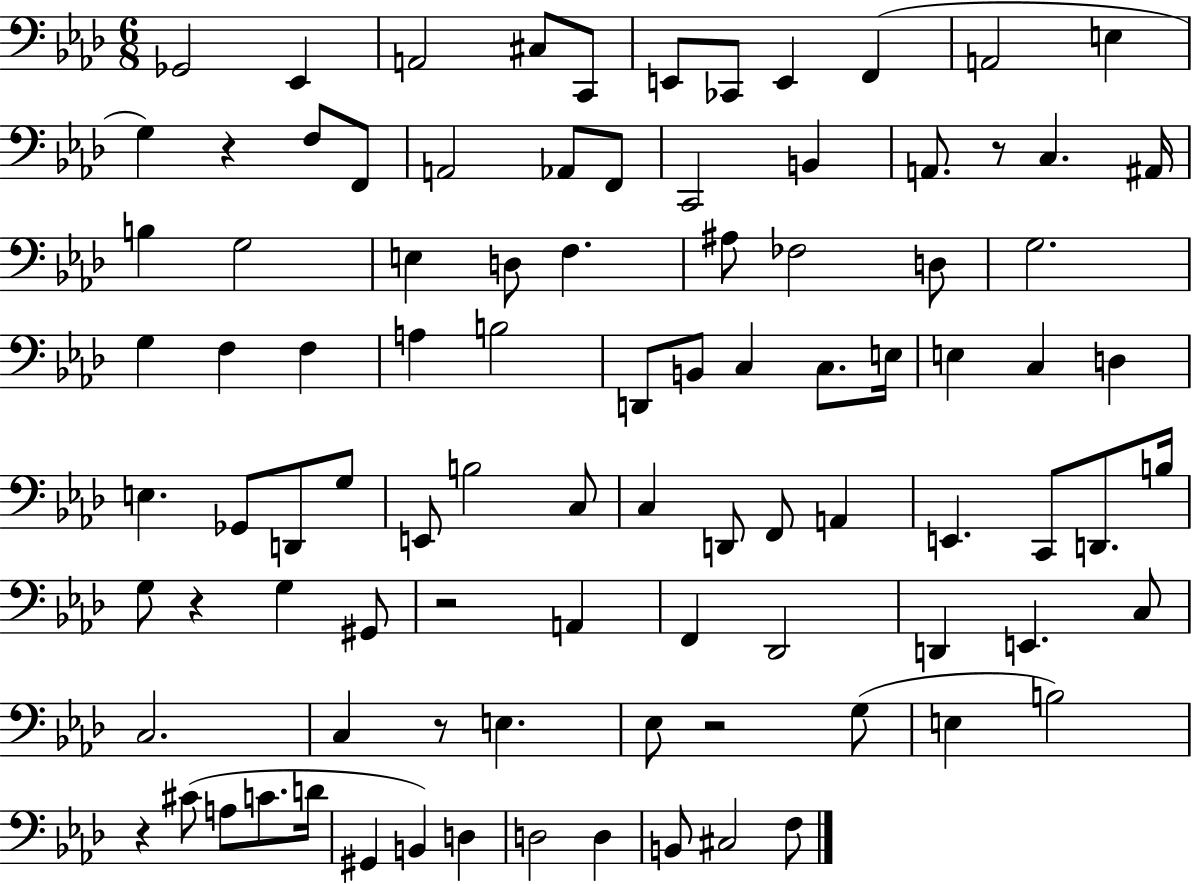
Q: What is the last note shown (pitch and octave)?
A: F3